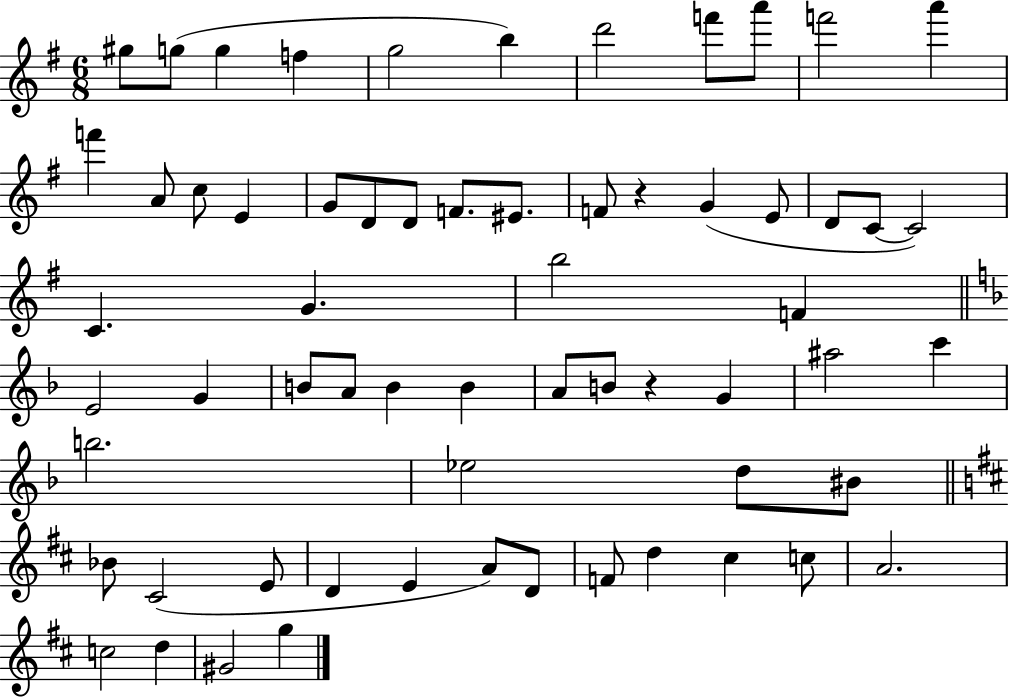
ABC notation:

X:1
T:
M:6/8
L:1/8
K:G
^g (=g =g2 =f2 | g4 b2) | d'4 =f' a' | =f'4 a'2 |
=f'2 A c E2 | G D D =F3/2 ^E3/2 | =F z2 (G2 E | D C- C4) |
C3 G3 | b4 =F2 ||
K:Dm
E4 G2 | =B A =B2 =B2 | A =B z2 G2 | ^a4 c'2 |
=b6 | _e4 d ^B ||
K:D
_B (C4 E | D2 E2 A) D | =F d2 c2 =c | A6 |
=c4 d2 | ^G4 =g2 |]